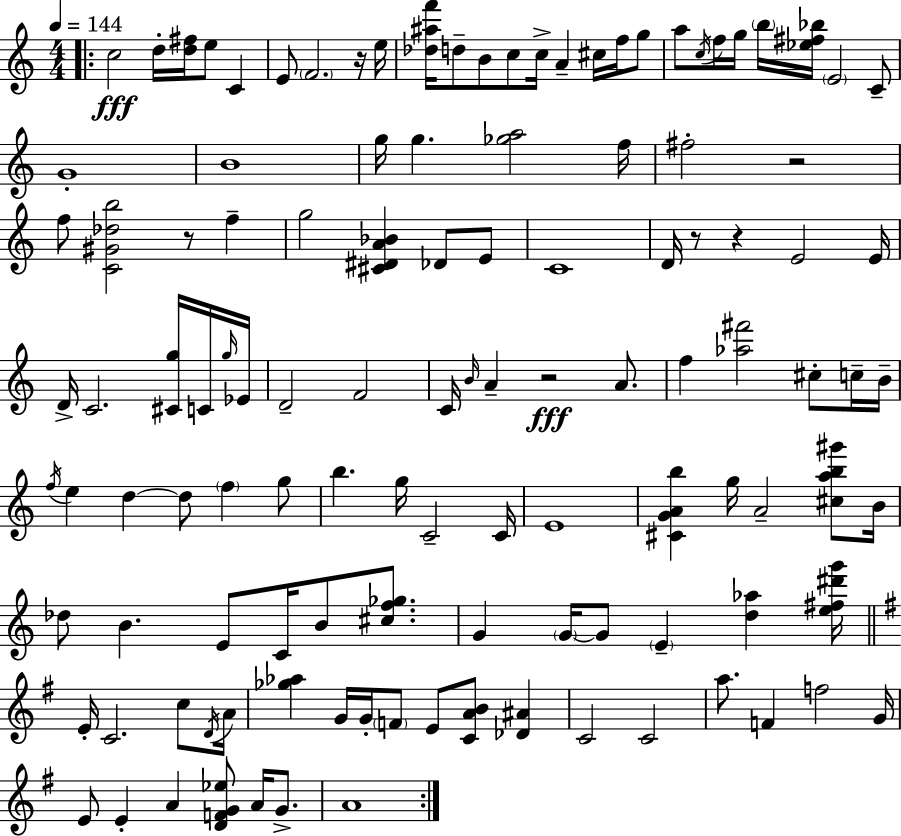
C5/h D5/s [D5,F#5]/s E5/e C4/q E4/e F4/h. R/s E5/s [Db5,A#5,F6]/s D5/e B4/e C5/e C5/s A4/q C#5/s F5/s G5/e A5/e {C5/s} F5/s G5/s B5/s [Eb5,F#5,Bb5]/s E4/h C4/e G4/w B4/w G5/s G5/q. [Gb5,A5]/h F5/s F#5/h R/h F5/e [C4,G#4,Db5,B5]/h R/e F5/q G5/h [C#4,D#4,A4,Bb4]/q Db4/e E4/e C4/w D4/s R/e R/q E4/h E4/s D4/s C4/h. [C#4,G5]/s C4/s {G5/s} Eb4/s D4/h F4/h C4/s {B4/s} A4/q R/h A4/e. F5/q [Ab5,F#6]/h C#5/e C5/s B4/s {F5/s} E5/q D5/q D5/e F5/q G5/e B5/q. G5/s C4/h C4/s E4/w [C#4,G4,A4,B5]/q G5/s A4/h [C#5,A5,B5,G#6]/e B4/s Db5/e B4/q. E4/e C4/s B4/e [C#5,F5,Gb5]/e. G4/q G4/s G4/e E4/q [D5,Ab5]/q [E5,F#5,D#6,G6]/s E4/s C4/h. C5/e {D4/s} A4/s [Gb5,Ab5]/q G4/s G4/s F4/e E4/e [C4,A4,B4]/e [Db4,A#4]/q C4/h C4/h A5/e. F4/q F5/h G4/s E4/e E4/q A4/q [D4,F4,G4,Eb5]/e A4/s G4/e. A4/w